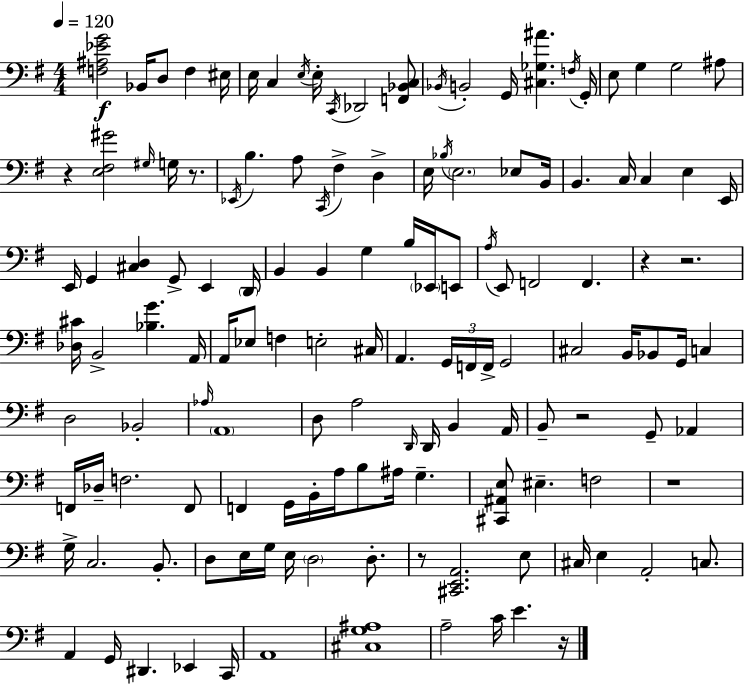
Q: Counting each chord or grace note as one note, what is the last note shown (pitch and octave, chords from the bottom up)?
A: E4